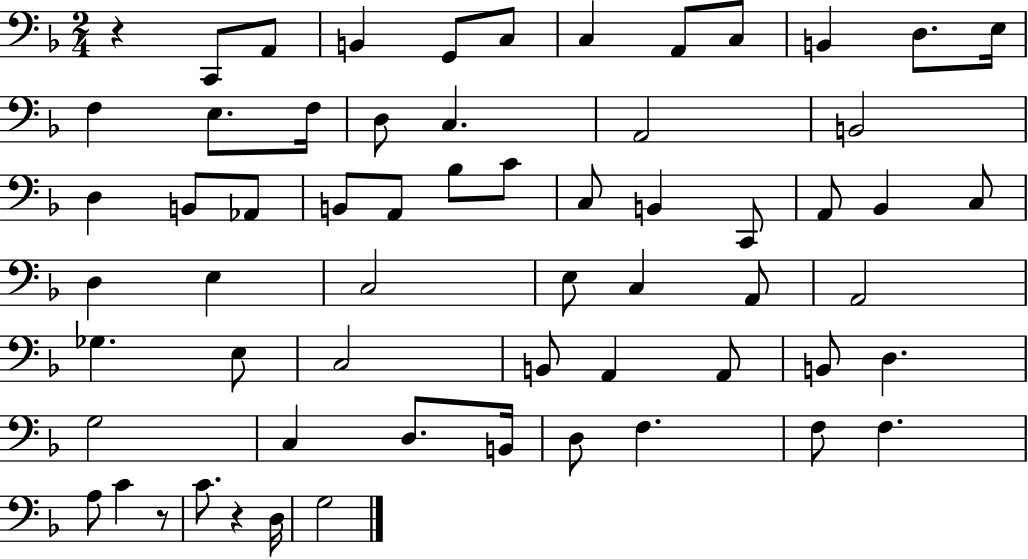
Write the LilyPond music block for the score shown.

{
  \clef bass
  \numericTimeSignature
  \time 2/4
  \key f \major
  r4 c,8 a,8 | b,4 g,8 c8 | c4 a,8 c8 | b,4 d8. e16 | \break f4 e8. f16 | d8 c4. | a,2 | b,2 | \break d4 b,8 aes,8 | b,8 a,8 bes8 c'8 | c8 b,4 c,8 | a,8 bes,4 c8 | \break d4 e4 | c2 | e8 c4 a,8 | a,2 | \break ges4. e8 | c2 | b,8 a,4 a,8 | b,8 d4. | \break g2 | c4 d8. b,16 | d8 f4. | f8 f4. | \break a8 c'4 r8 | c'8. r4 d16 | g2 | \bar "|."
}